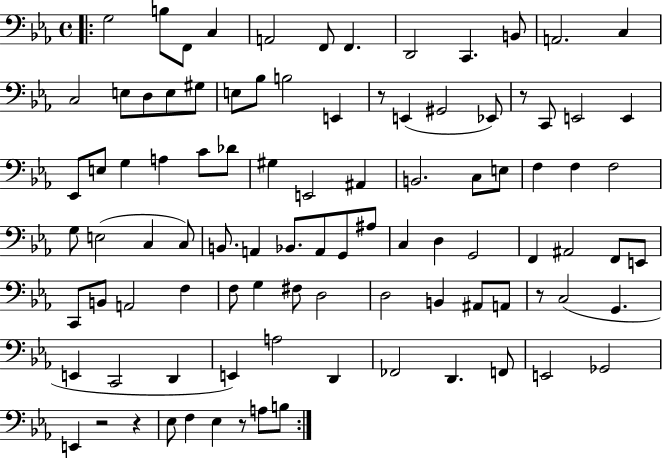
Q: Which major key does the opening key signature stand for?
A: Eb major